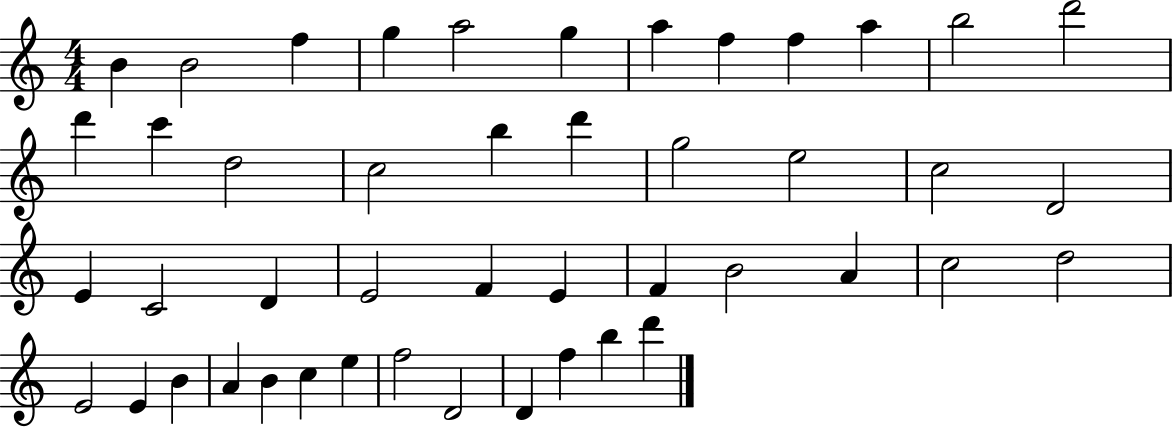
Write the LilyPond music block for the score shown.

{
  \clef treble
  \numericTimeSignature
  \time 4/4
  \key c \major
  b'4 b'2 f''4 | g''4 a''2 g''4 | a''4 f''4 f''4 a''4 | b''2 d'''2 | \break d'''4 c'''4 d''2 | c''2 b''4 d'''4 | g''2 e''2 | c''2 d'2 | \break e'4 c'2 d'4 | e'2 f'4 e'4 | f'4 b'2 a'4 | c''2 d''2 | \break e'2 e'4 b'4 | a'4 b'4 c''4 e''4 | f''2 d'2 | d'4 f''4 b''4 d'''4 | \break \bar "|."
}